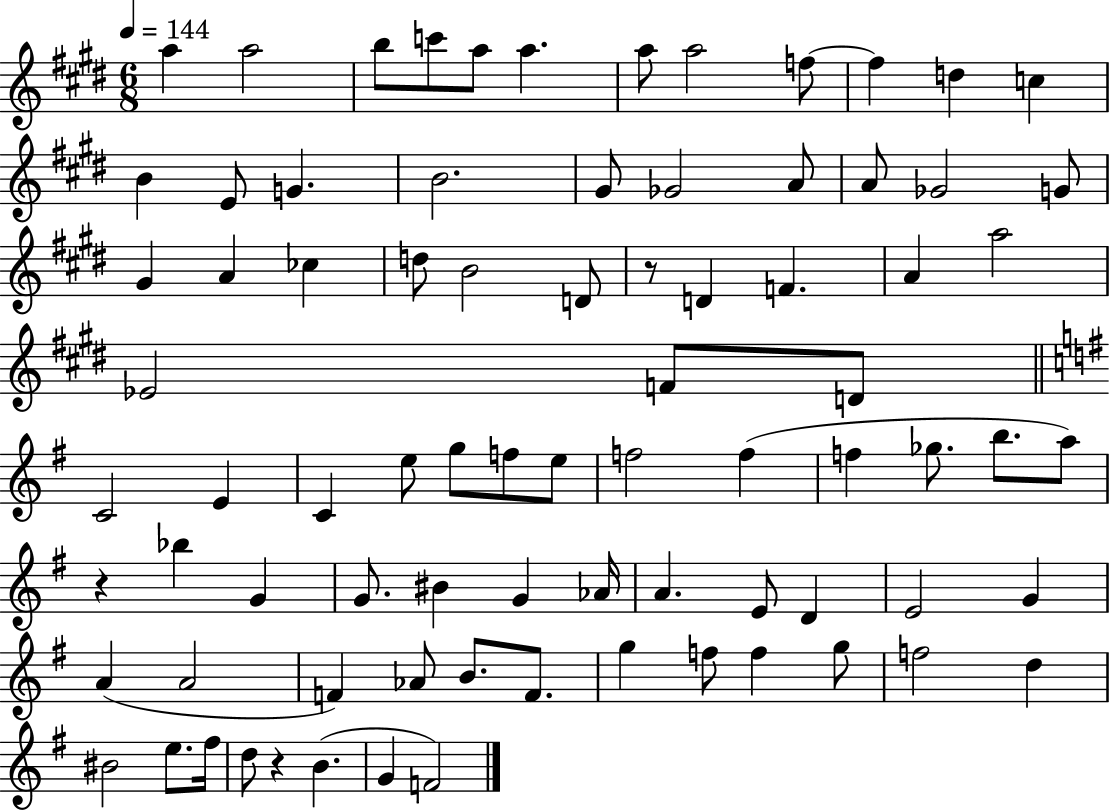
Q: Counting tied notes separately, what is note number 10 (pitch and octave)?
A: F5